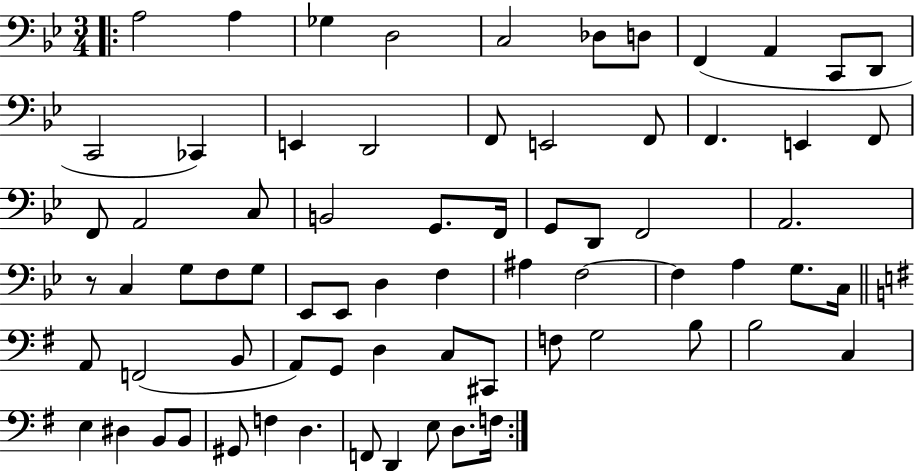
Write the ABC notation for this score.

X:1
T:
M:3/4
L:1/8
K:Bb clef=bass
|: A,4 A,2 | _G,2 D,4 | C,4 _D, =D, | (F,,2 A,,2 C,, D,, |
C,,4 _C,,2) | =E,,2 D,,4 | F,, =E,,4 F,, | F,,3 =E,,2 F,, |
F,, A,,4 C, | =B,,4 G,,3/2 F,,/2 | G,, D,, F,,4 | A,,6 |
z C,2 G, F, G, | E,, E,, D,2 F,2 | ^A,2 F,4- | F,2 A,2 G,3/2 C,/2 ||
K:G clef=bass
A,, (=F,,4 B,, | A,,) G,, D,2 C, ^C,, | =F, G,4 B, | B,4 C,2 |
E,2 ^D,2 B,, B,, | ^G,, =F,2 D,3 | =F,, D,,2 E, D,3/2 =F,/2 :|